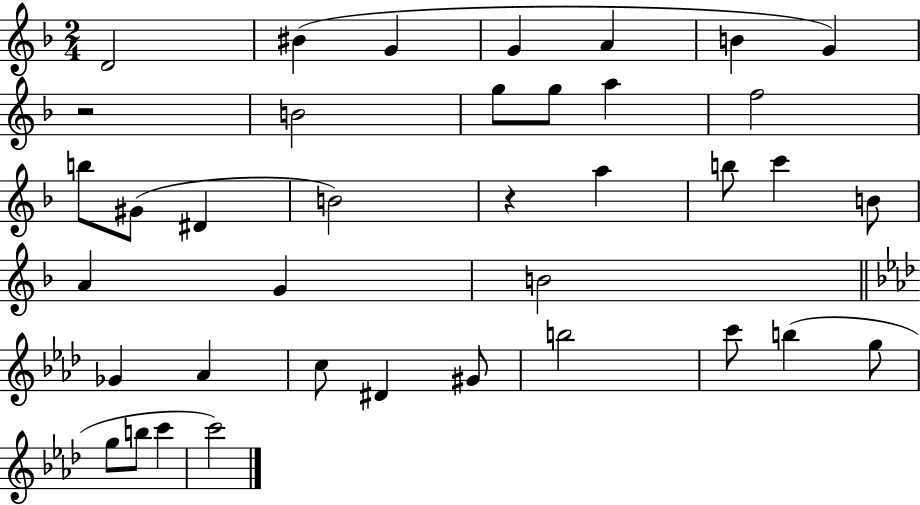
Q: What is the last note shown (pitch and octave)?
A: C6